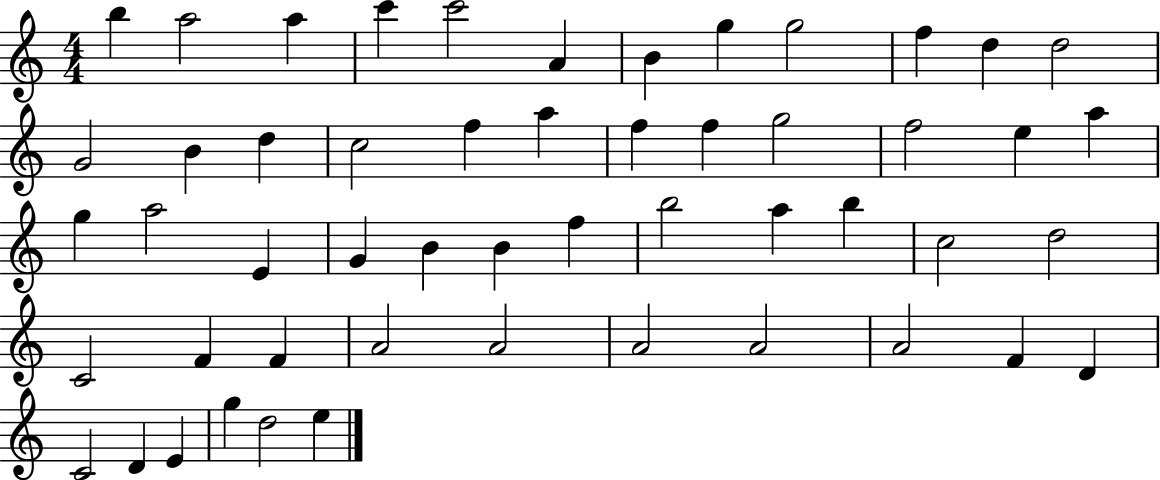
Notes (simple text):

B5/q A5/h A5/q C6/q C6/h A4/q B4/q G5/q G5/h F5/q D5/q D5/h G4/h B4/q D5/q C5/h F5/q A5/q F5/q F5/q G5/h F5/h E5/q A5/q G5/q A5/h E4/q G4/q B4/q B4/q F5/q B5/h A5/q B5/q C5/h D5/h C4/h F4/q F4/q A4/h A4/h A4/h A4/h A4/h F4/q D4/q C4/h D4/q E4/q G5/q D5/h E5/q